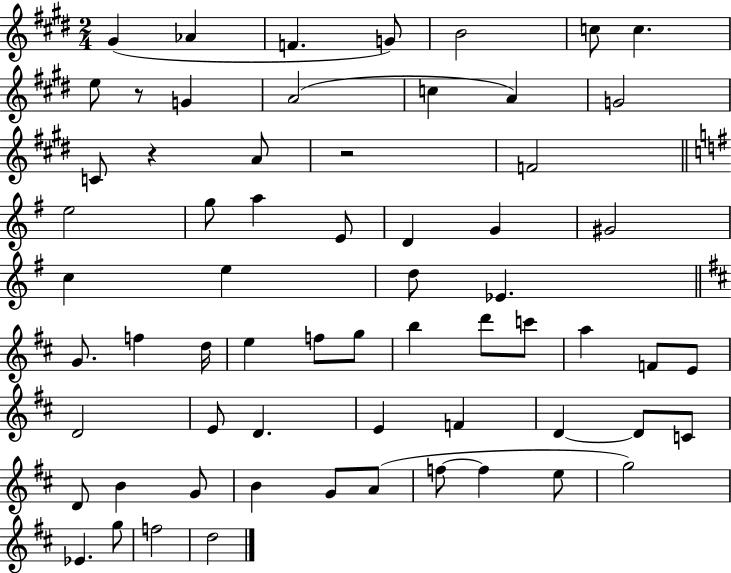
G#4/q Ab4/q F4/q. G4/e B4/h C5/e C5/q. E5/e R/e G4/q A4/h C5/q A4/q G4/h C4/e R/q A4/e R/h F4/h E5/h G5/e A5/q E4/e D4/q G4/q G#4/h C5/q E5/q D5/e Eb4/q. G4/e. F5/q D5/s E5/q F5/e G5/e B5/q D6/e C6/e A5/q F4/e E4/e D4/h E4/e D4/q. E4/q F4/q D4/q D4/e C4/e D4/e B4/q G4/e B4/q G4/e A4/e F5/e F5/q E5/e G5/h Eb4/q. G5/e F5/h D5/h